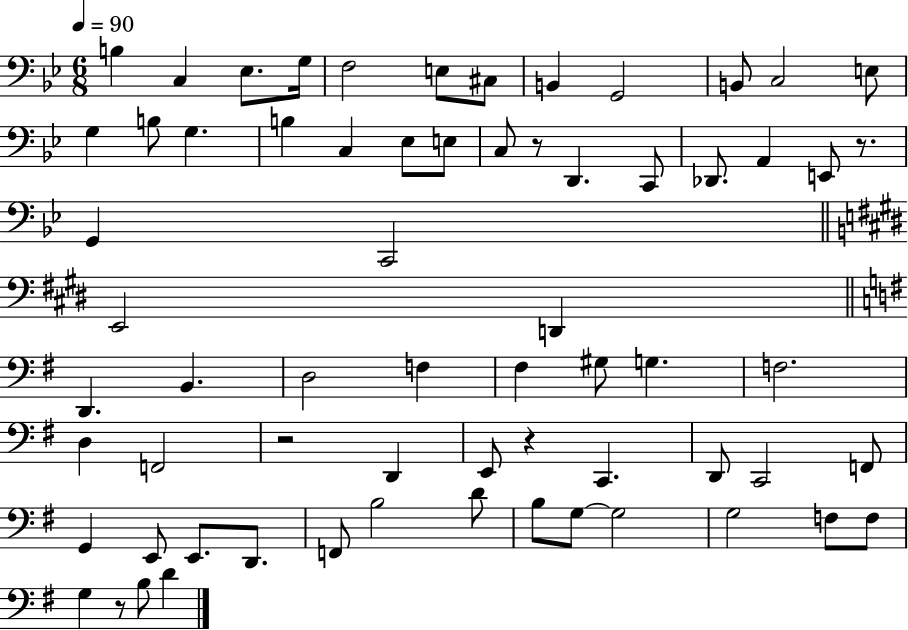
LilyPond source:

{
  \clef bass
  \numericTimeSignature
  \time 6/8
  \key bes \major
  \tempo 4 = 90
  b4 c4 ees8. g16 | f2 e8 cis8 | b,4 g,2 | b,8 c2 e8 | \break g4 b8 g4. | b4 c4 ees8 e8 | c8 r8 d,4. c,8 | des,8. a,4 e,8 r8. | \break g,4 c,2 | \bar "||" \break \key e \major e,2 d,4 | \bar "||" \break \key e \minor d,4. b,4. | d2 f4 | fis4 gis8 g4. | f2. | \break d4 f,2 | r2 d,4 | e,8 r4 c,4. | d,8 c,2 f,8 | \break g,4 e,8 e,8. d,8. | f,8 b2 d'8 | b8 g8~ g2 | g2 f8 f8 | \break g4 r8 b8 d'4 | \bar "|."
}